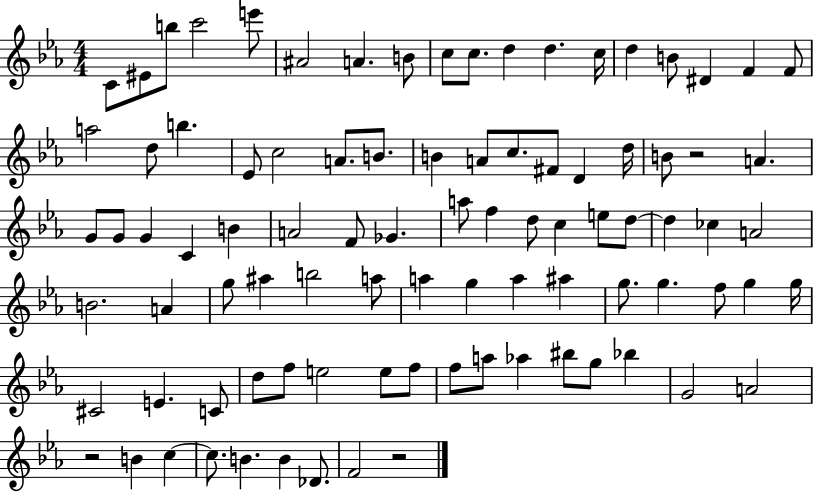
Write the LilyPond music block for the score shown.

{
  \clef treble
  \numericTimeSignature
  \time 4/4
  \key ees \major
  c'8 eis'8 b''8 c'''2 e'''8 | ais'2 a'4. b'8 | c''8 c''8. d''4 d''4. c''16 | d''4 b'8 dis'4 f'4 f'8 | \break a''2 d''8 b''4. | ees'8 c''2 a'8. b'8. | b'4 a'8 c''8. fis'8 d'4 d''16 | b'8 r2 a'4. | \break g'8 g'8 g'4 c'4 b'4 | a'2 f'8 ges'4. | a''8 f''4 d''8 c''4 e''8 d''8~ | d''4 ces''4 a'2 | \break b'2. a'4 | g''8 ais''4 b''2 a''8 | a''4 g''4 a''4 ais''4 | g''8. g''4. f''8 g''4 g''16 | \break cis'2 e'4. c'8 | d''8 f''8 e''2 e''8 f''8 | f''8 a''8 aes''4 bis''8 g''8 bes''4 | g'2 a'2 | \break r2 b'4 c''4~ | c''8. b'4. b'4 des'8. | f'2 r2 | \bar "|."
}